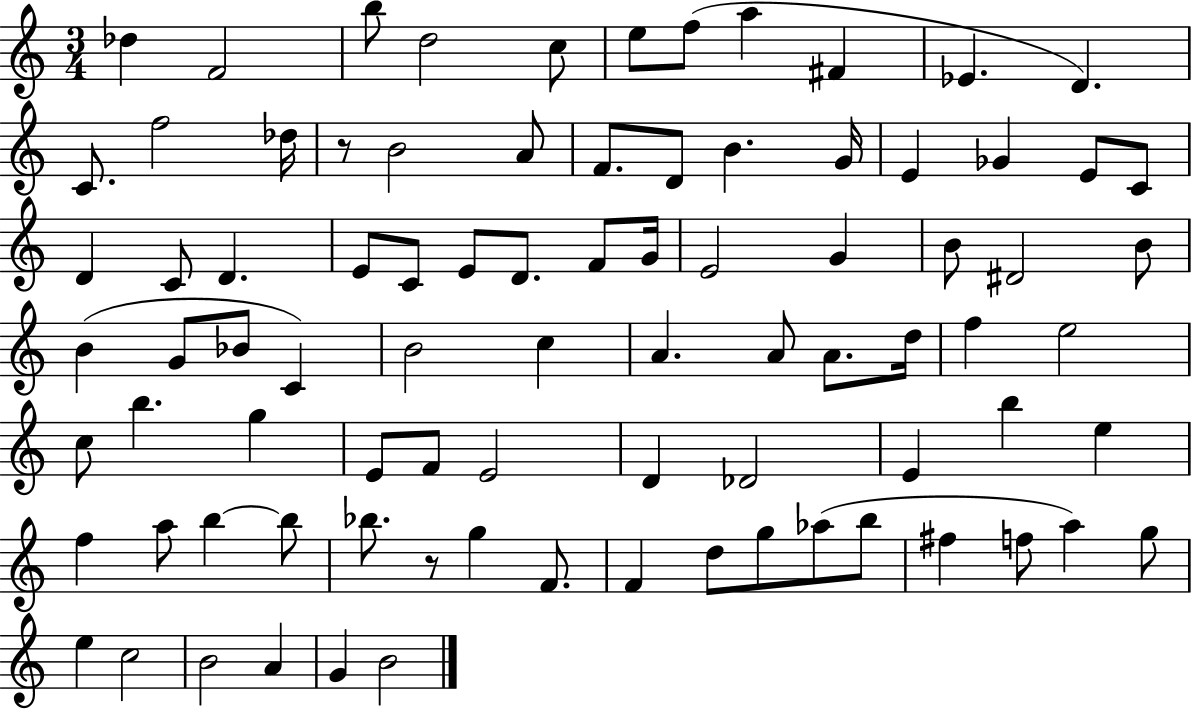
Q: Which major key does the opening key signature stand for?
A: C major